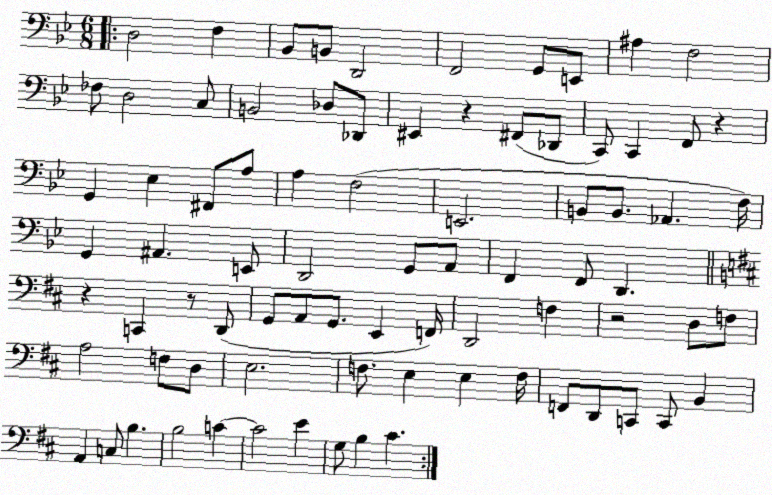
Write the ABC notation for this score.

X:1
T:
M:6/8
L:1/8
K:Bb clef=bass
|: D,4 F,2 | B,, =B,, D,,4 | F,,4 G,, =E,, | ^A,2 F,4 |
_F, D,4 C, | =B,,4 _D, _D,, | ^E,,2 z2 (^F,, _D,, | C,,) C,,2 F,, z2 |
G,,2 E,2 ^F,, A, | A,2 (F,4 | =E,,6 | =B,, =B,,3/2 _A,,3 F,/2) |
G,,2 ^A,,3 =E,, | D,,4 G,, A,, | F,,2 F,, D,,3 ||
K:D clef=bass
z2 =C,,2 z (D,, | G,, A,, G,,3/2 E,,2 =F,,/2) | D,,4 =F,2 | z4 D, =F, |
A,4 =F, D, | E,6 | =F,3/2 E,2 E,2 =F,/2 | =F,, D,, =C,, =C,, B,,2 |
A,,2 =C, B,3 | B,4 =C2- | =C4 E2 | G, B,2 C3 :|